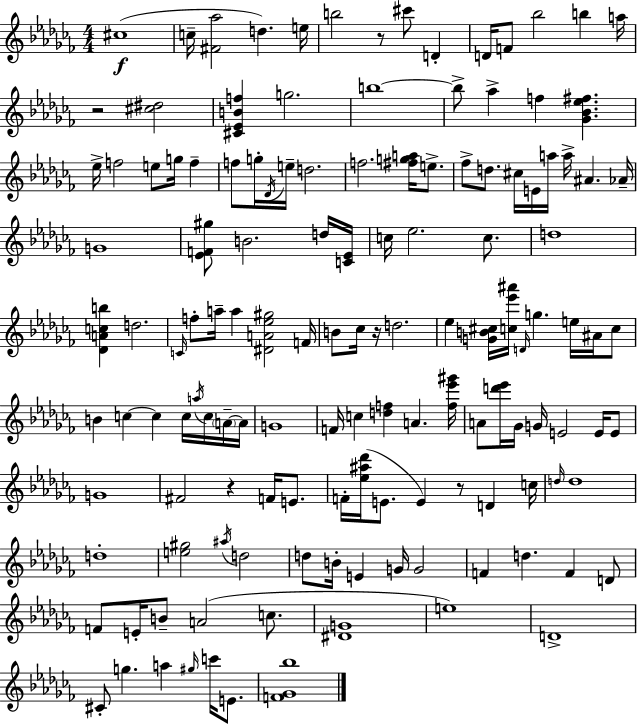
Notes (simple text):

C#5/w C5/s [F#4,Ab5]/h D5/q. E5/s B5/h R/e C#6/e D4/q D4/s F4/e Bb5/h B5/q A5/s R/h [C#5,D#5]/h [C#4,Eb4,B4,F5]/q G5/h. B5/w B5/e Ab5/q F5/q [Gb4,Bb4,Eb5,F#5]/q. Eb5/s F5/h E5/e G5/s F5/q F5/e G5/s {Db4/s} E5/s D5/h. F5/h. [F#5,G5,A5]/s E5/e. Fb5/e D5/e. C#5/s E4/s A5/s A5/s A#4/q. Ab4/s G4/w [Eb4,F4,G#5]/e B4/h. D5/s [C4,Eb4]/s C5/s Eb5/h. C5/e. D5/w [Db4,A4,C5,B5]/q D5/h. {C4/s} F5/e A5/s A5/q [D#4,A4,Eb5,G#5]/h F4/s B4/e Cb5/s R/s D5/h. Eb5/q [G4,B4,C#5]/s [C5,Eb6,A#6]/s {D4/s} G5/q. E5/s A#4/s C5/e B4/q C5/q C5/q C5/s {A5/s} C5/s A4/s A4/s G4/w F4/s C5/q [D5,F5]/q A4/q. [F5,Eb6,G#6]/s A4/e [D6,Eb6]/s Gb4/s G4/s E4/h E4/s E4/e G4/w F#4/h R/q F4/s E4/e. F4/s [Eb5,A#5,Db6]/s E4/e. E4/q R/e D4/q C5/s {D5/s} D5/w D5/w [E5,G#5]/h {A#5/s} D5/h D5/e B4/s E4/q G4/s G4/h F4/q D5/q. F4/q D4/e F4/e E4/s B4/e A4/h C5/e. [D#4,G4]/w E5/w D4/w C#4/e G5/q. A5/q {G#5/s} C6/s E4/e. [F4,Gb4,Bb5]/w